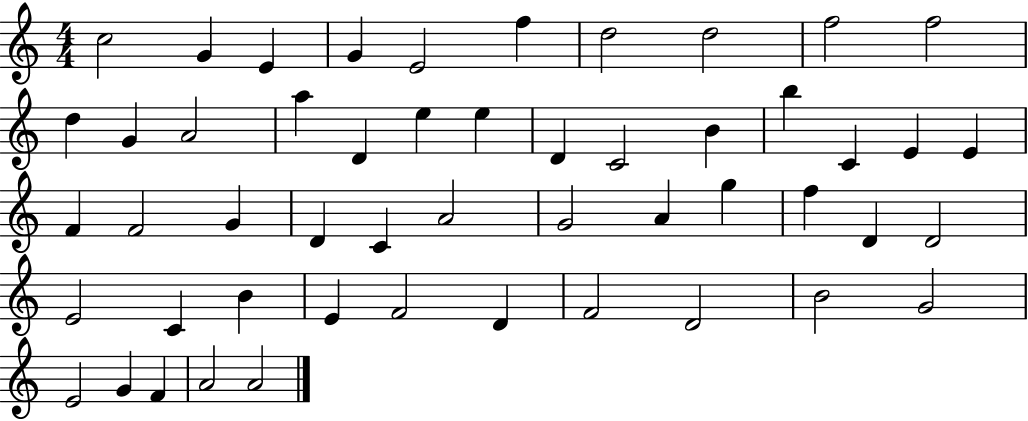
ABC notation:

X:1
T:
M:4/4
L:1/8
K:C
c4 G2 E2 | G2 E4 f2 | d4 d4 | f4 f4 |
d2 G2 A4 | a2 D2 e2 e2 | D2 C4 B2 | b2 C2 E2 E2 |
F2 F4 G2 | D2 C2 A4 | G4 A2 g2 | f2 D2 D4 |
E4 C2 B2 | E2 F4 D2 | F4 D4 | B4 G4 |
E4 G2 F2 | A4 A4 |]